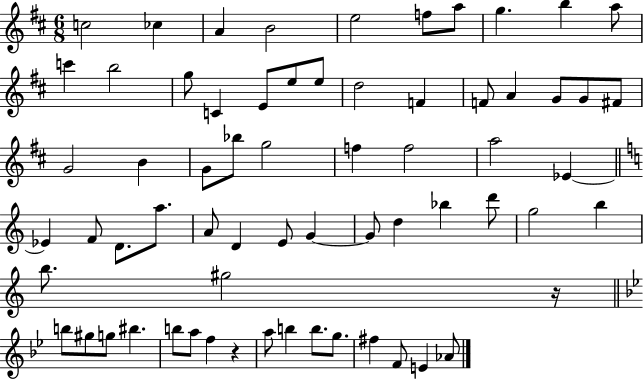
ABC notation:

X:1
T:
M:6/8
L:1/8
K:D
=c4 _c2 | A2 B4 | e4 =f a | g3 b2 a |
=c'2 b4 | g =C2 E e e | d4 =F2 | =F A2 G G ^F |
G4 B2 | G _b g4 | =f2 =f4 | a4 _E2- ||
K:Am
_E2 F D3/2 a3/2 | A D2 E G2- | G d2 _b2 d' | g4 b2 |
b3/2 ^g4 z/2 ||
K:Bb
=b ^g =g ^b3 | =b a f2 z2 | a =b2 =b3/2 g3/2 | ^f2 =F =E2 _A |]